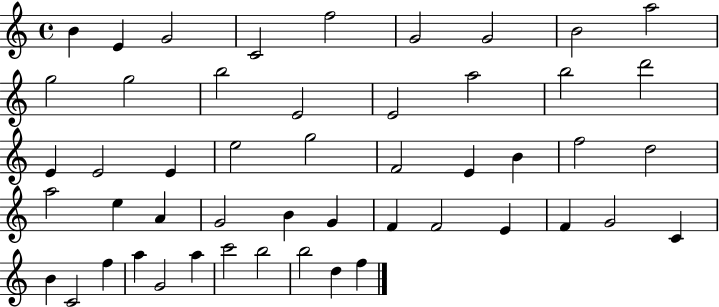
X:1
T:
M:C
L:1/8
K:C
B2 E2 G4 | C4 f4 | G4 G4 | B4 a4 |
g4 g4 | b4 E4 | E4 a4 | b4 d'4 |
E2 E4 E2 | e4 g4 | F4 E2 B2 | f4 d4 |
a4 e2 A2 | G4 B2 G2 | F2 F4 E2 | F2 G4 C2 |
B2 C4 f2 | a2 G4 a2 | c'4 b4 | b4 d2 f2 |]